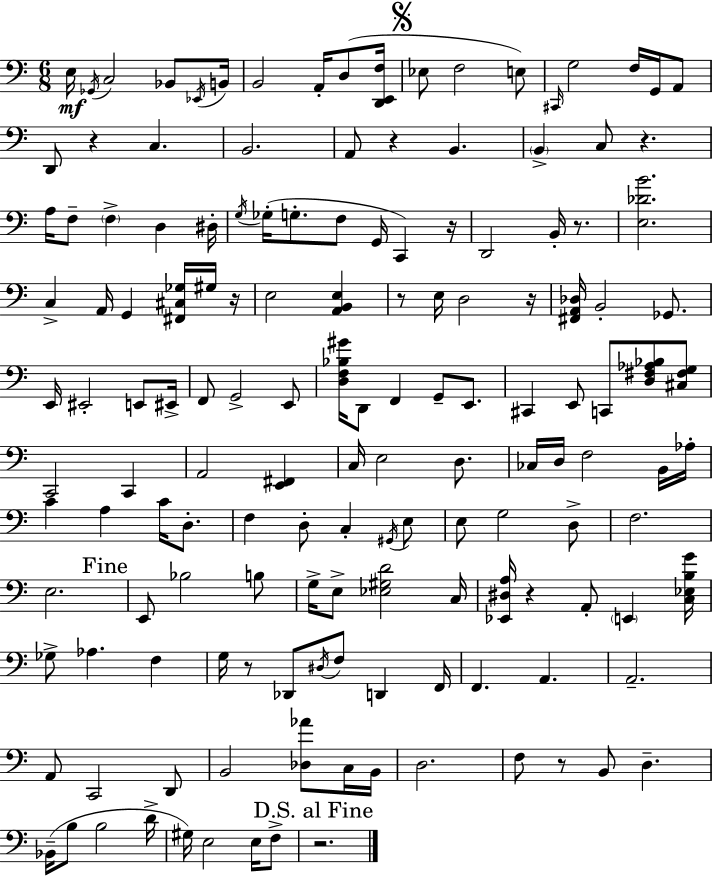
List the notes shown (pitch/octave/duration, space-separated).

E3/s {Gb2/s} C3/h Bb2/e {Eb2/s} B2/s B2/h A2/s D3/e [D2,E2,F3]/s Eb3/e F3/h E3/e {C#2/s} G3/h F3/s G2/s A2/e D2/e R/q C3/q. B2/h. A2/e R/q B2/q. B2/q C3/e R/q. A3/s F3/e F3/q D3/q D#3/s {G3/s} Gb3/s G3/e. F3/e G2/s C2/q R/s D2/h B2/s R/e. [E3,Db4,B4]/h. C3/q A2/s G2/q [F#2,C#3,Gb3]/s G#3/s R/s E3/h [A2,B2,E3]/q R/e E3/s D3/h R/s [F#2,A2,Db3]/s B2/h Gb2/e. E2/s E#2/h E2/e E#2/s F2/e G2/h E2/e [D3,F3,Bb3,G#4]/s D2/e F2/q G2/e E2/e. C#2/q E2/e C2/e [D3,F#3,Ab3,Bb3]/e [C#3,F#3,G3]/e C2/h C2/q A2/h [E2,F#2]/q C3/s E3/h D3/e. Cb3/s D3/s F3/h B2/s Ab3/s C4/q A3/q C4/s D3/e. F3/q D3/e C3/q {G#2/s} E3/e E3/e G3/h D3/e F3/h. E3/h. E2/e Bb3/h B3/e G3/s E3/e [Eb3,G#3,D4]/h C3/s [Eb2,D#3,A3]/s R/q A2/e E2/q [C3,Eb3,B3,G4]/s Gb3/e Ab3/q. F3/q G3/s R/e Db2/e {D#3/s} F3/e D2/q F2/s F2/q. A2/q. A2/h. A2/e C2/h D2/e B2/h [Db3,Ab4]/e C3/s B2/s D3/h. F3/e R/e B2/e D3/q. Bb2/s B3/e B3/h D4/s G#3/s E3/h E3/s F3/e R/h.